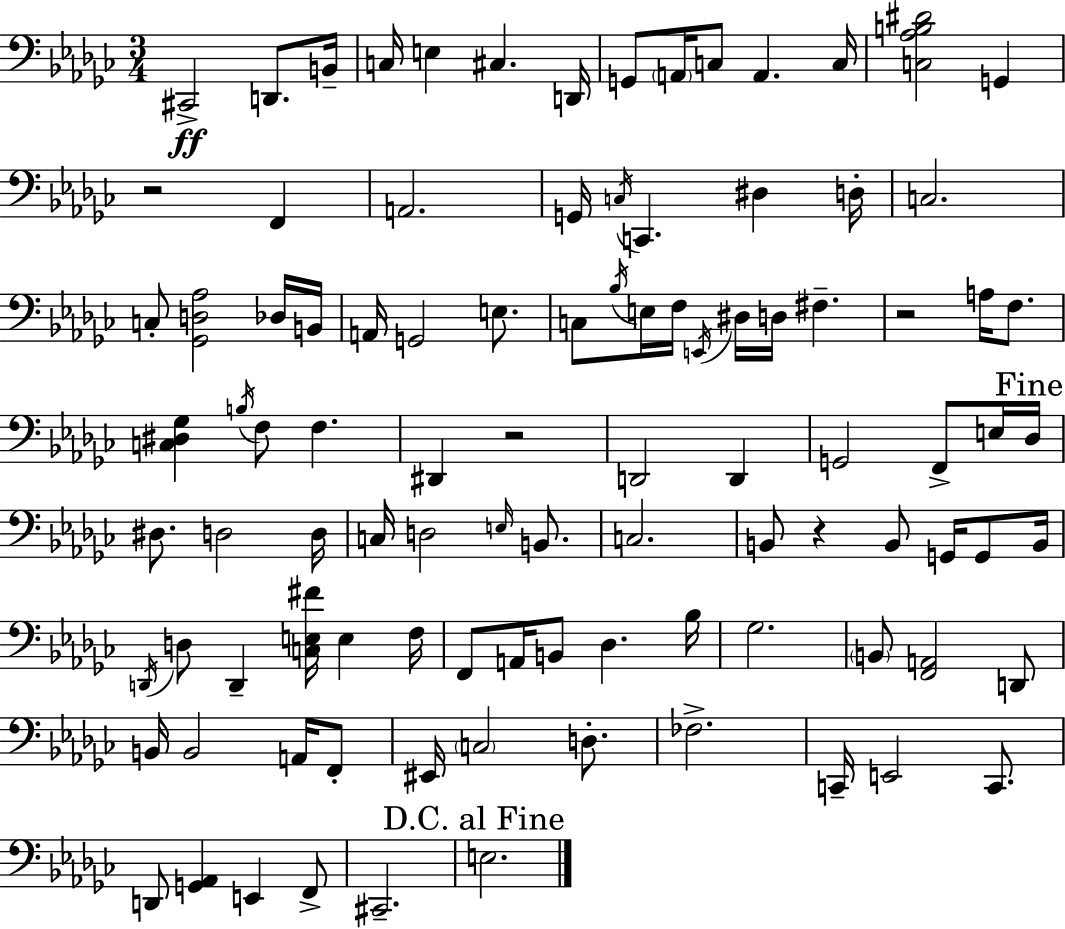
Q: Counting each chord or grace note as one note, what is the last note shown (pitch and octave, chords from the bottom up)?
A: E3